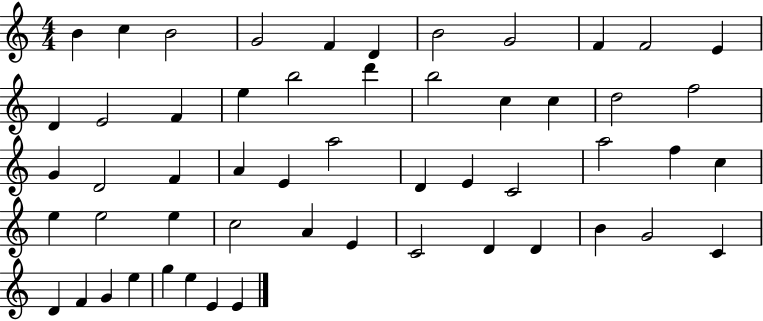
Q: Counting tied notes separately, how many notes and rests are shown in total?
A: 54